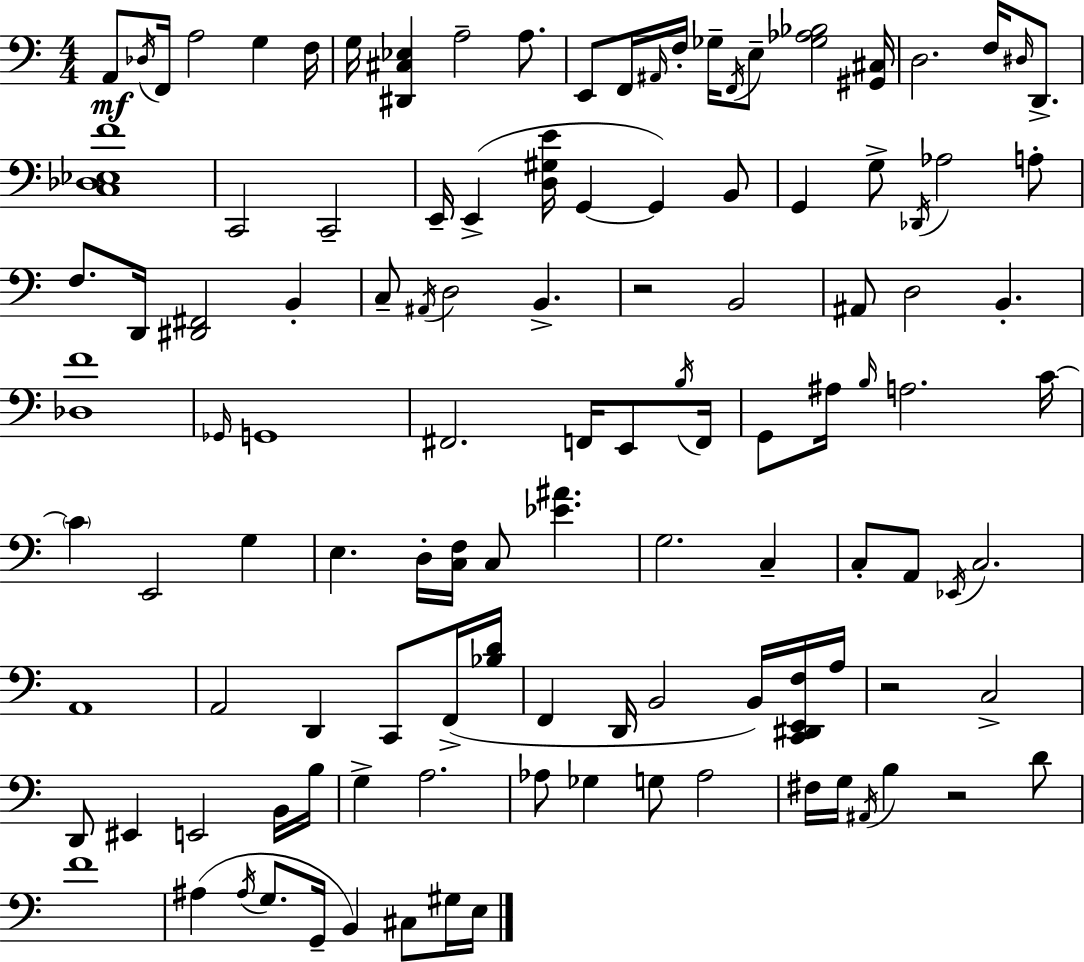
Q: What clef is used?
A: bass